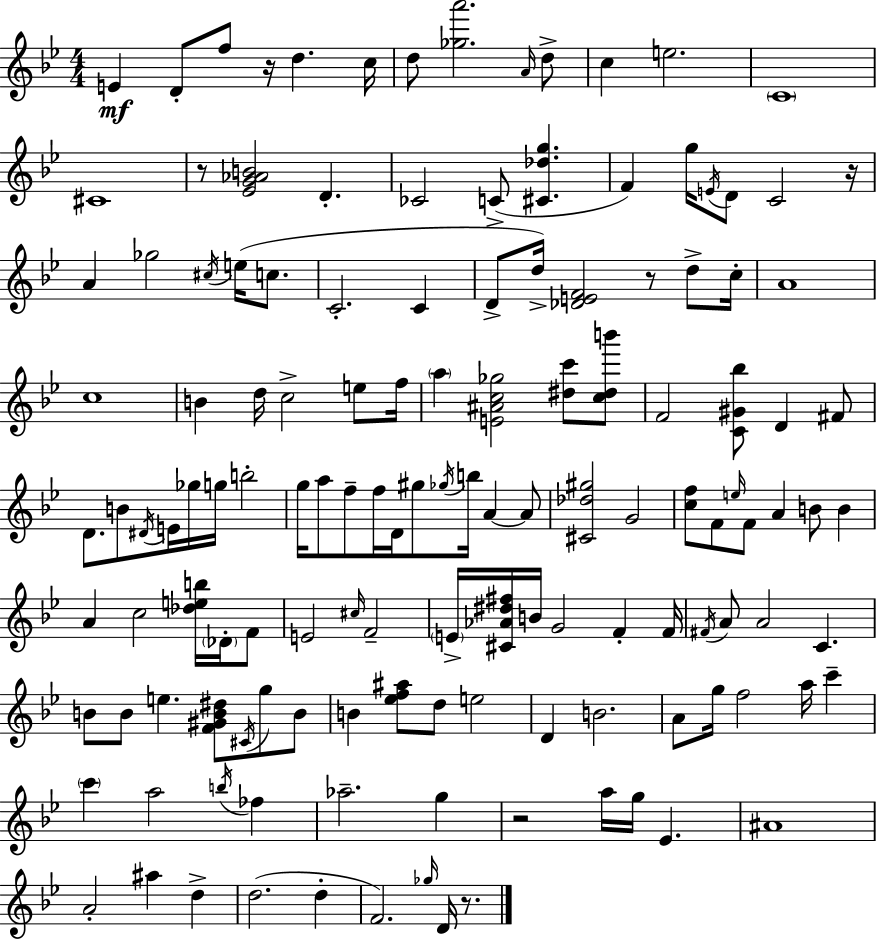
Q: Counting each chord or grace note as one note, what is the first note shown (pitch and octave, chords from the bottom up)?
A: E4